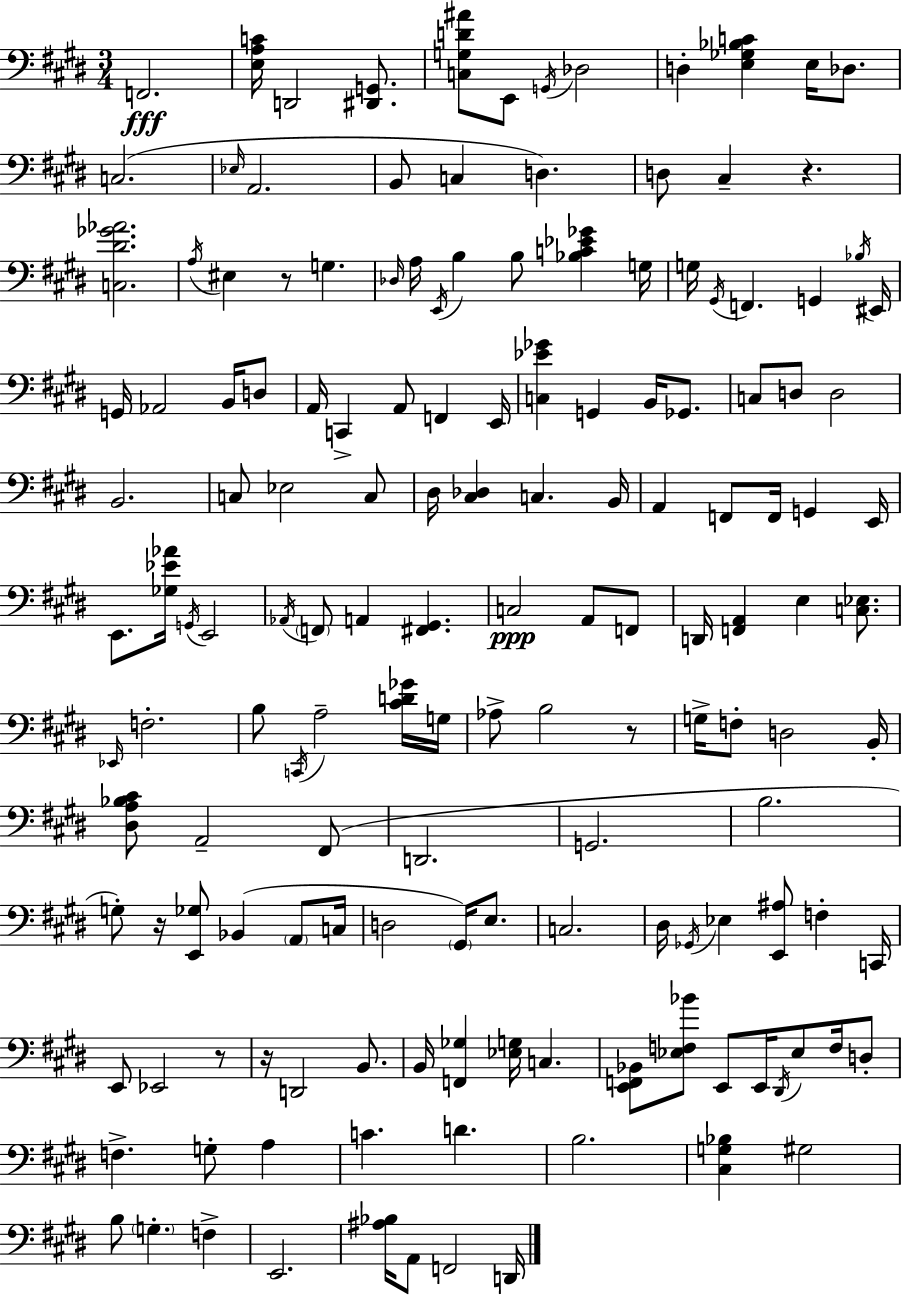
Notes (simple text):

F2/h. [E3,A3,C4]/s D2/h [D#2,G2]/e. [C3,G3,D4,A#4]/e E2/e {G2/s} Db3/h D3/q [E3,Gb3,Bb3,C4]/q E3/s Db3/e. C3/h. {Eb3/s} A2/h. B2/e C3/q D3/q. D3/e C#3/q R/q. [C3,D#4,Gb4,Ab4]/h. {A3/s} E#3/q R/e G3/q. {Db3/s} A3/s {E2/s} B3/q B3/e [Bb3,C4,Eb4,Gb4]/q G3/s G3/s {G#2/s} F2/q. G2/q {Bb3/s} E#2/s G2/s Ab2/h B2/s D3/e A2/s C2/q A2/e F2/q E2/s [C3,Eb4,Gb4]/q G2/q B2/s Gb2/e. C3/e D3/e D3/h B2/h. C3/e Eb3/h C3/e D#3/s [C#3,Db3]/q C3/q. B2/s A2/q F2/e F2/s G2/q E2/s E2/e. [Gb3,Eb4,Ab4]/s {G2/s} E2/h {Ab2/s} F2/e A2/q [F#2,G#2]/q. C3/h A2/e F2/e D2/s [F2,A2]/q E3/q [C3,Eb3]/e. {Eb2/s} F3/h. B3/e {C2/s} A3/h [C#4,D4,Gb4]/s G3/s Ab3/e B3/h R/e G3/s F3/e D3/h B2/s [D#3,A3,Bb3,C#4]/e A2/h F#2/e D2/h. G2/h. B3/h. G3/e R/s [E2,Gb3]/e Bb2/q A2/e C3/s D3/h G#2/s E3/e. C3/h. D#3/s {Gb2/s} Eb3/q [E2,A#3]/e F3/q C2/s E2/e Eb2/h R/e R/s D2/h B2/e. B2/s [F2,Gb3]/q [Eb3,G3]/s C3/q. [E2,F2,Bb2]/e [Eb3,F3,Bb4]/e E2/e E2/s {D#2/s} Eb3/e F3/s D3/e F3/q. G3/e A3/q C4/q. D4/q. B3/h. [C#3,G3,Bb3]/q G#3/h B3/e G3/q. F3/q E2/h. [A#3,Bb3]/s A2/e F2/h D2/s